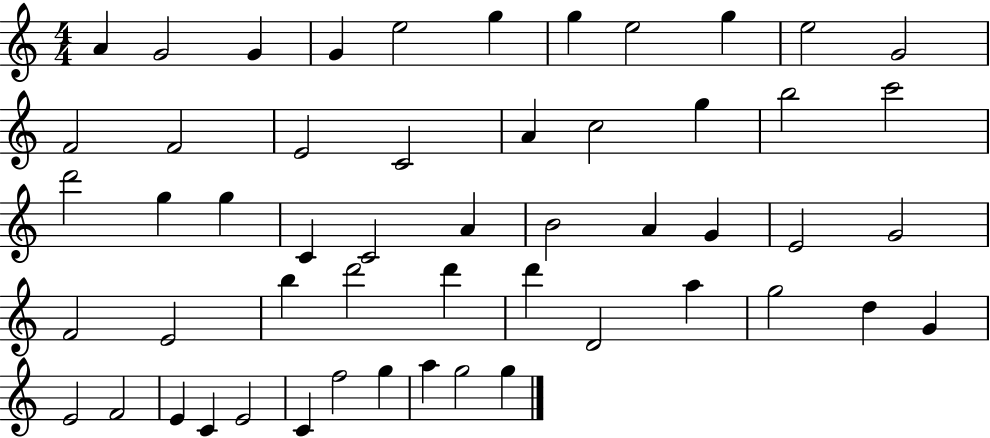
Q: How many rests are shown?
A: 0